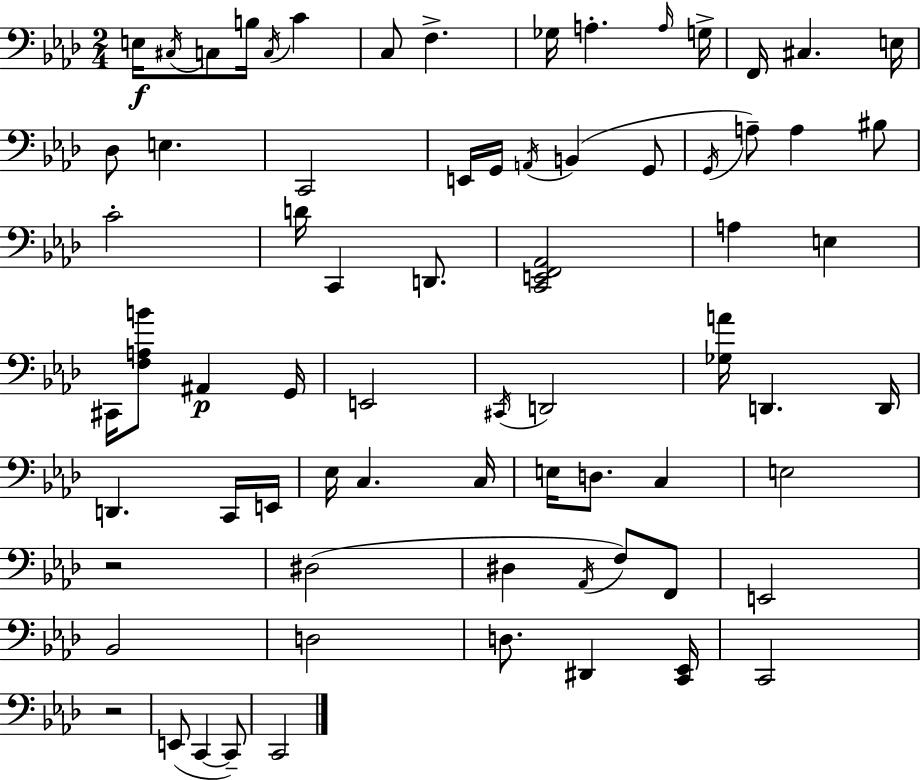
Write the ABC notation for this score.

X:1
T:
M:2/4
L:1/8
K:Fm clef=bass
!f!=E,/2 {/^C,/2} =C, =B,/2 {/=C,/2} =C2 | C, !accent!F,3 | _G,/2 .=A,3 {=A,/2} !accent!=G,/2 | F,,/2 ^C,3 =E,/2 |
D, =E,3 | C,,4 | =E,,/2 G,,/2 {/=A,,/2} (=B,,2 G,, | {/G,,/2} !tenuto!=A,) =A,2 ^B, |
.C4 | =D/2 C,,2 =D,,3/2 | [C,,=E,,F,,A,,]4 | =A,2 =E,2 |
^C,,/2 [F,=A,=B] !p!^A,,2 G,,/2 | =E,,4 | {/^C,,/2} =D,,4 | [_G,=A]/2 =D,,3 =D,,/2 |
=D,,3 C,,/2 =E,,/2 | E,/2 C,3 C,/2 | =E,/2 =D,3/2 C,2 | =E,4 |
z4 | (^D,4 | ^D,2 {/A,,/2} F,) F,, | =E,,4 |
B,,4 | =D,4 | =D,3/2 ^D,,2 [C,,E,,]/2 | C,,4 |
z4 | (=E,, C,,2- !tenuto!C,,) | C,,4 |]